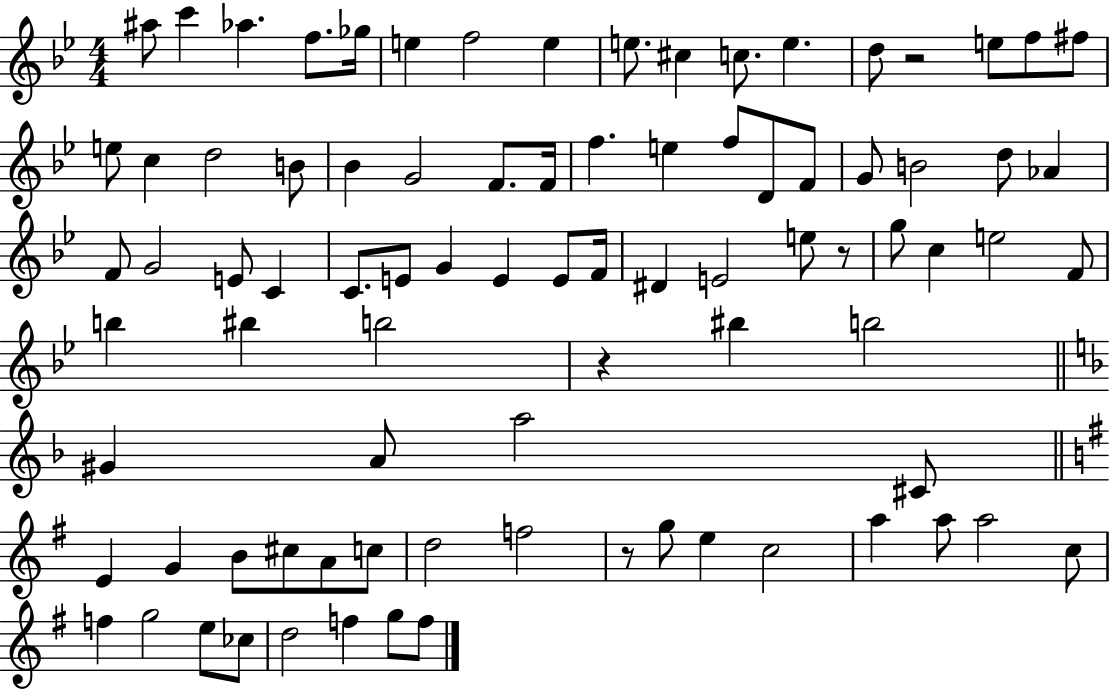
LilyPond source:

{
  \clef treble
  \numericTimeSignature
  \time 4/4
  \key bes \major
  ais''8 c'''4 aes''4. f''8. ges''16 | e''4 f''2 e''4 | e''8. cis''4 c''8. e''4. | d''8 r2 e''8 f''8 fis''8 | \break e''8 c''4 d''2 b'8 | bes'4 g'2 f'8. f'16 | f''4. e''4 f''8 d'8 f'8 | g'8 b'2 d''8 aes'4 | \break f'8 g'2 e'8 c'4 | c'8. e'8 g'4 e'4 e'8 f'16 | dis'4 e'2 e''8 r8 | g''8 c''4 e''2 f'8 | \break b''4 bis''4 b''2 | r4 bis''4 b''2 | \bar "||" \break \key f \major gis'4 a'8 a''2 cis'8 | \bar "||" \break \key g \major e'4 g'4 b'8 cis''8 a'8 c''8 | d''2 f''2 | r8 g''8 e''4 c''2 | a''4 a''8 a''2 c''8 | \break f''4 g''2 e''8 ces''8 | d''2 f''4 g''8 f''8 | \bar "|."
}